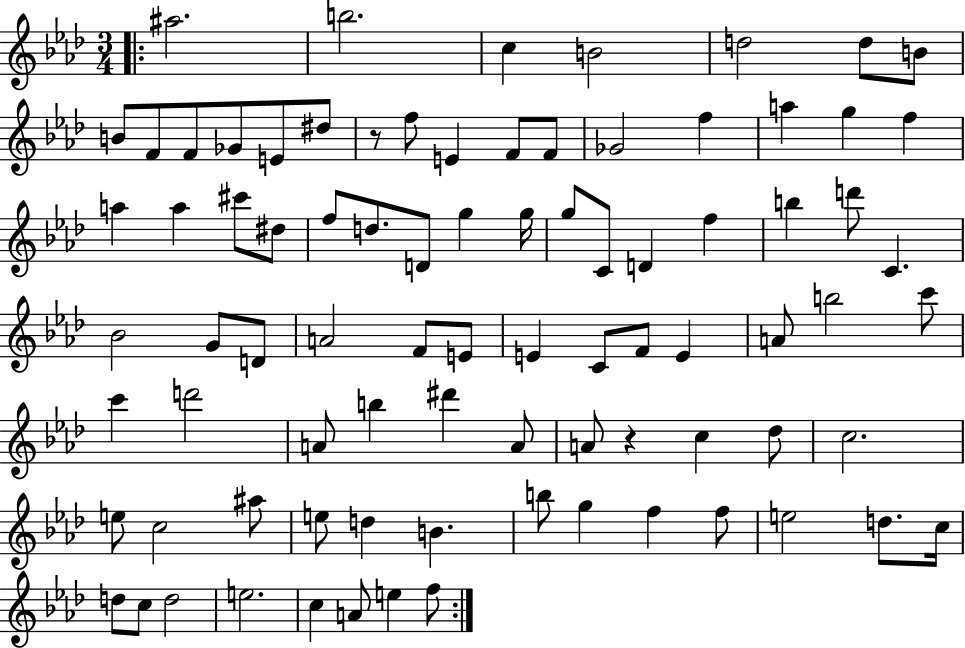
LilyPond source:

{
  \clef treble
  \numericTimeSignature
  \time 3/4
  \key aes \major
  \repeat volta 2 { \bar ".|:" ais''2. | b''2. | c''4 b'2 | d''2 d''8 b'8 | \break b'8 f'8 f'8 ges'8 e'8 dis''8 | r8 f''8 e'4 f'8 f'8 | ges'2 f''4 | a''4 g''4 f''4 | \break a''4 a''4 cis'''8 dis''8 | f''8 d''8. d'8 g''4 g''16 | g''8 c'8 d'4 f''4 | b''4 d'''8 c'4. | \break bes'2 g'8 d'8 | a'2 f'8 e'8 | e'4 c'8 f'8 e'4 | a'8 b''2 c'''8 | \break c'''4 d'''2 | a'8 b''4 dis'''4 a'8 | a'8 r4 c''4 des''8 | c''2. | \break e''8 c''2 ais''8 | e''8 d''4 b'4. | b''8 g''4 f''4 f''8 | e''2 d''8. c''16 | \break d''8 c''8 d''2 | e''2. | c''4 a'8 e''4 f''8 | }
}